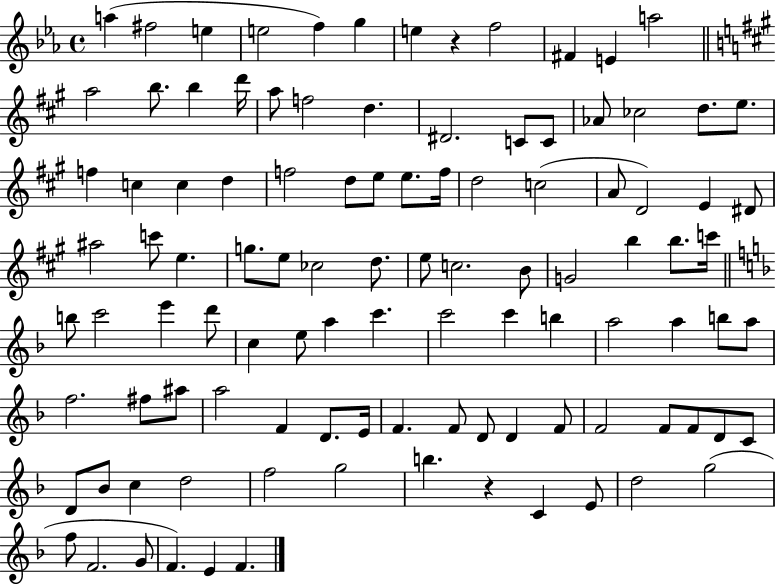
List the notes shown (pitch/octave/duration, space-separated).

A5/q F#5/h E5/q E5/h F5/q G5/q E5/q R/q F5/h F#4/q E4/q A5/h A5/h B5/e. B5/q D6/s A5/e F5/h D5/q. D#4/h. C4/e C4/e Ab4/e Cb5/h D5/e. E5/e. F5/q C5/q C5/q D5/q F5/h D5/e E5/e E5/e. F5/s D5/h C5/h A4/e D4/h E4/q D#4/e A#5/h C6/e E5/q. G5/e. E5/e Cb5/h D5/e. E5/e C5/h. B4/e G4/h B5/q B5/e. C6/s B5/e C6/h E6/q D6/e C5/q E5/e A5/q C6/q. C6/h C6/q B5/q A5/h A5/q B5/e A5/e F5/h. F#5/e A#5/e A5/h F4/q D4/e. E4/s F4/q. F4/e D4/e D4/q F4/e F4/h F4/e F4/e D4/e C4/e D4/e Bb4/e C5/q D5/h F5/h G5/h B5/q. R/q C4/q E4/e D5/h G5/h F5/e F4/h. G4/e F4/q. E4/q F4/q.